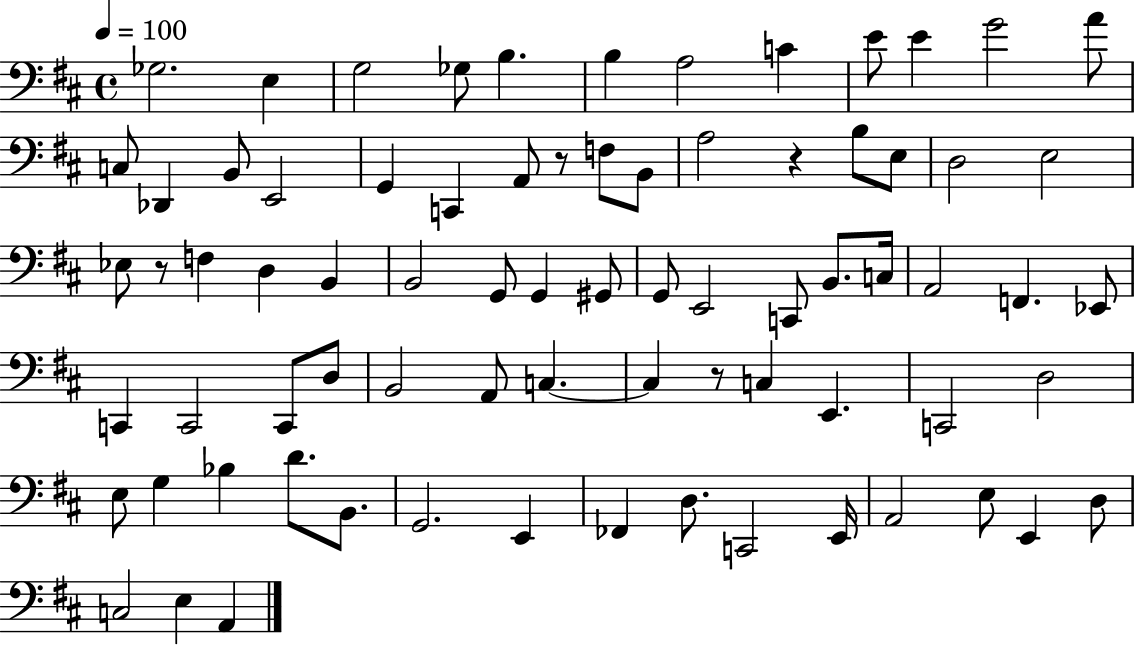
Gb3/h. E3/q G3/h Gb3/e B3/q. B3/q A3/h C4/q E4/e E4/q G4/h A4/e C3/e Db2/q B2/e E2/h G2/q C2/q A2/e R/e F3/e B2/e A3/h R/q B3/e E3/e D3/h E3/h Eb3/e R/e F3/q D3/q B2/q B2/h G2/e G2/q G#2/e G2/e E2/h C2/e B2/e. C3/s A2/h F2/q. Eb2/e C2/q C2/h C2/e D3/e B2/h A2/e C3/q. C3/q R/e C3/q E2/q. C2/h D3/h E3/e G3/q Bb3/q D4/e. B2/e. G2/h. E2/q Fb2/q D3/e. C2/h E2/s A2/h E3/e E2/q D3/e C3/h E3/q A2/q